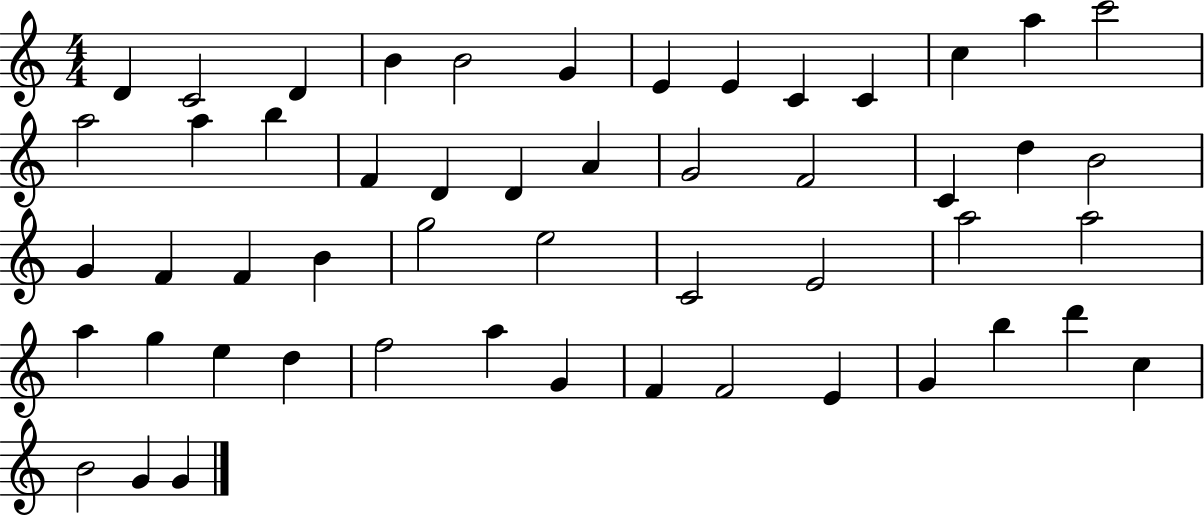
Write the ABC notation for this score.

X:1
T:
M:4/4
L:1/8
K:C
D2 C4 D2 | B2 B4 G2 | E2 E2 C2 C2 | c2 a2 c'4 |
a4 a2 b2 | F2 D2 D2 A2 | G4 F4 | C2 d2 B4 |
G2 F2 F2 B2 | g4 e4 | C4 E4 | a4 a4 |
a2 g2 e2 d2 | f4 a2 G2 | F2 F4 E2 | G2 b2 d'2 c2 |
B4 G2 G2 |]